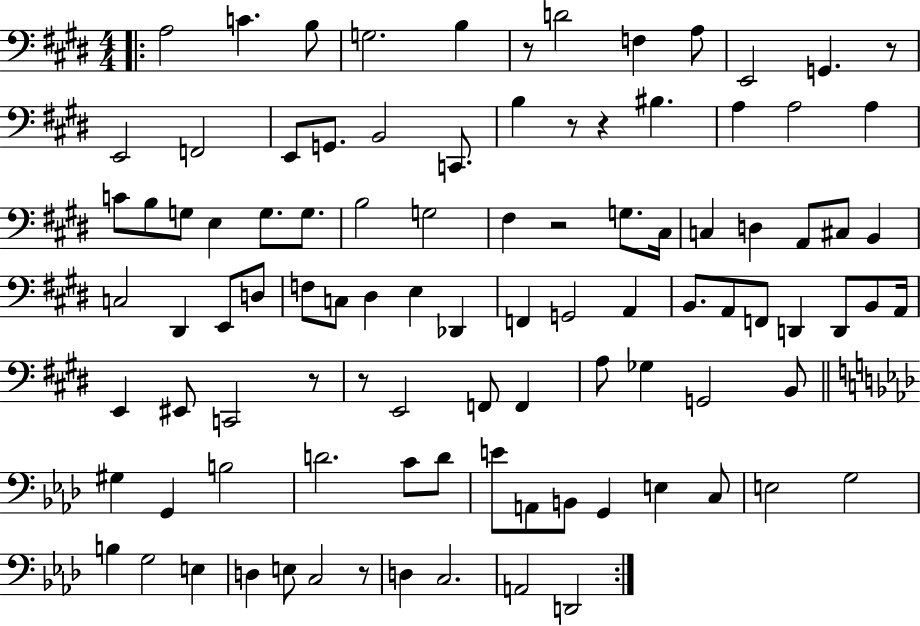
A3/h C4/q. B3/e G3/h. B3/q R/e D4/h F3/q A3/e E2/h G2/q. R/e E2/h F2/h E2/e G2/e. B2/h C2/e. B3/q R/e R/q B#3/q. A3/q A3/h A3/q C4/e B3/e G3/e E3/q G3/e. G3/e. B3/h G3/h F#3/q R/h G3/e. C#3/s C3/q D3/q A2/e C#3/e B2/q C3/h D#2/q E2/e D3/e F3/e C3/e D#3/q E3/q Db2/q F2/q G2/h A2/q B2/e. A2/e F2/e D2/q D2/e B2/e A2/s E2/q E#2/e C2/h R/e R/e E2/h F2/e F2/q A3/e Gb3/q G2/h B2/e G#3/q G2/q B3/h D4/h. C4/e D4/e E4/e A2/e B2/e G2/q E3/q C3/e E3/h G3/h B3/q G3/h E3/q D3/q E3/e C3/h R/e D3/q C3/h. A2/h D2/h